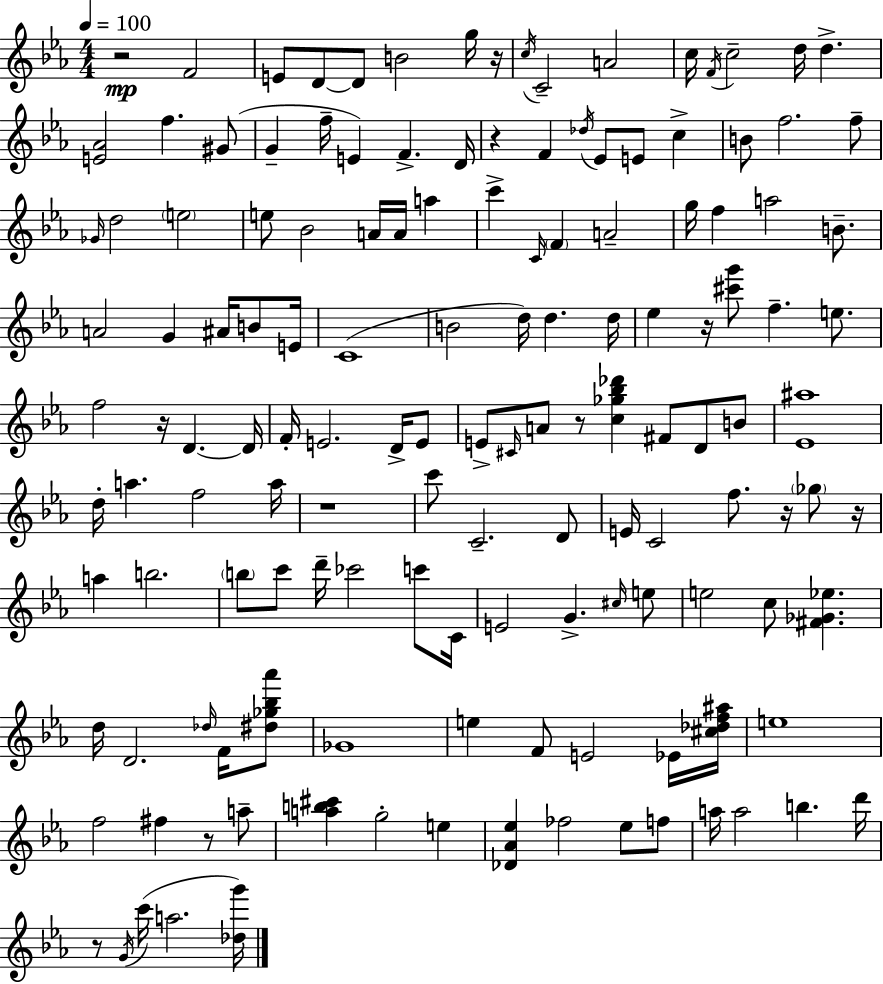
{
  \clef treble
  \numericTimeSignature
  \time 4/4
  \key ees \major
  \tempo 4 = 100
  r2\mp f'2 | e'8 d'8~ d'8 b'2 g''16 r16 | \acciaccatura { c''16 } c'2-- a'2 | c''16 \acciaccatura { f'16 } c''2-- d''16 d''4.-> | \break <e' aes'>2 f''4. gis'8( | g'4-- f''16-- e'4) f'4.-> d'16 | r4 f'4 \acciaccatura { des''16 } ees'8 e'8 c''4-> | b'8 f''2. f''8-- | \break \grace { ges'16 } d''2 \parenthesize e''2 | e''8 bes'2 a'16 a'16 a''4 | c'''4-> \grace { c'16 } \parenthesize f'4 a'2-- | g''16 f''4 a''2 b'8.-- | \break a'2 g'4 ais'16 b'8 e'16 | c'1( | b'2 d''16) d''4. d''16 | ees''4 r16 <cis''' g'''>8 f''4.-- e''8. | \break f''2 r16 d'4.~ d'16 | f'16-. e'2. d'16-> e'8 | e'8-> \grace { cis'16 } a'8 r8 <c'' ges'' bes'' des'''>4 fis'8 d'8 b'8 | <ees' ais''>1 | \break d''16-. a''4. f''2 a''16 | r1 | c'''8 c'2.-- d'8 | e'16 c'2 f''8. r16 \parenthesize ges''8 r16 | \break a''4 b''2. | \parenthesize b''8 c'''8 d'''16-- ces'''2 c'''8 c'16 | e'2 g'4.-> \grace { cis''16 } e''8 | e''2 c''8 <fis' ges' ees''>4. | \break d''16 d'2. \grace { des''16 } f'16 <dis'' ges'' bes'' aes'''>8 | ges'1 | e''4 f'8 e'2 ees'16 <cis'' des'' f'' ais''>16 | e''1 | \break f''2 fis''4 r8 a''8-- | <a'' b'' cis'''>4 g''2-. e''4 | <des' aes' ees''>4 fes''2 ees''8 f''8 | a''16 a''2 b''4. d'''16 | \break r8 \acciaccatura { g'16 }( c'''16 a''2. <des'' g'''>16) | \bar "|."
}